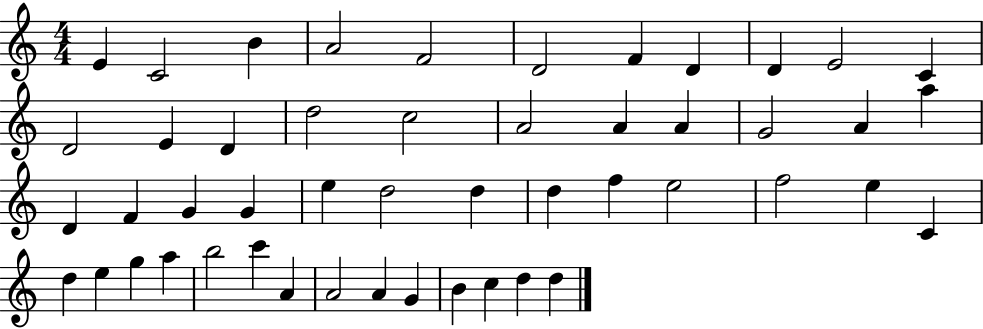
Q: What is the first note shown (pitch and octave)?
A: E4